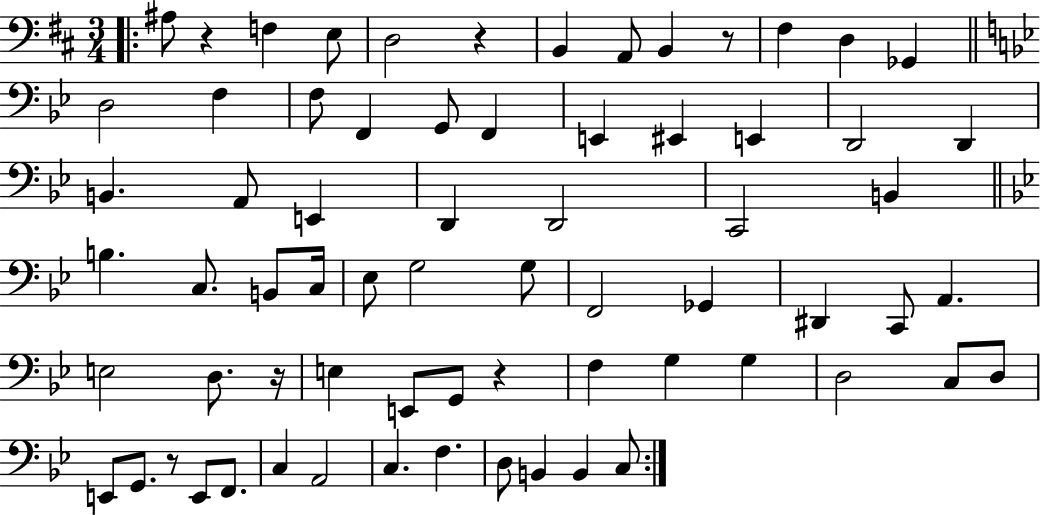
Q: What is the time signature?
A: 3/4